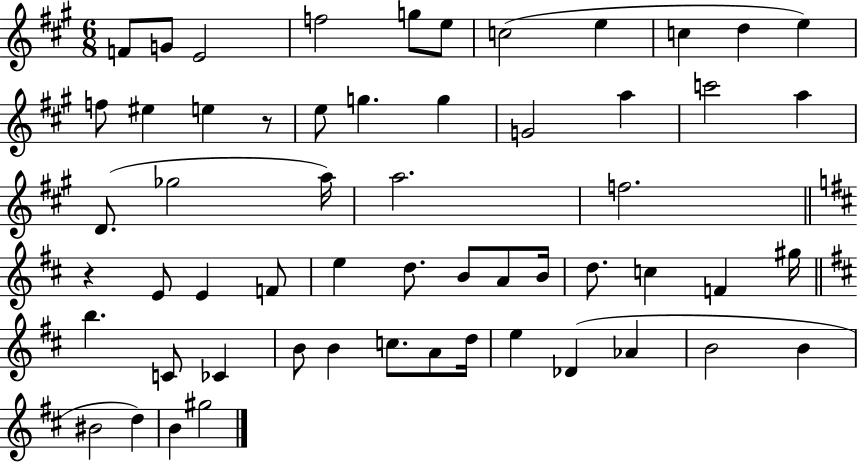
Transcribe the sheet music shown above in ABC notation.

X:1
T:
M:6/8
L:1/8
K:A
=F =G E4 | =f4 =g e | (=c4 e2 | =c2 d2 e2) |
=f ^e2 =e2 z | e =g3 =g2 | =G4 a2 | =c'4 a2 |
(D3/2 _g4 a/2) | a6 | =f6 ||
K:D
z2 E E2 =F | e2 d3/2 B A B/2 | d3/2 =c2 =F2 ^g/2 ||
K:Bm
b3 =C _C2 | B B2 =c3/2 A d/2 | e2 (_D2 _A2 | B4 B2 |
^B4 d2) | B2 ^g4 |]